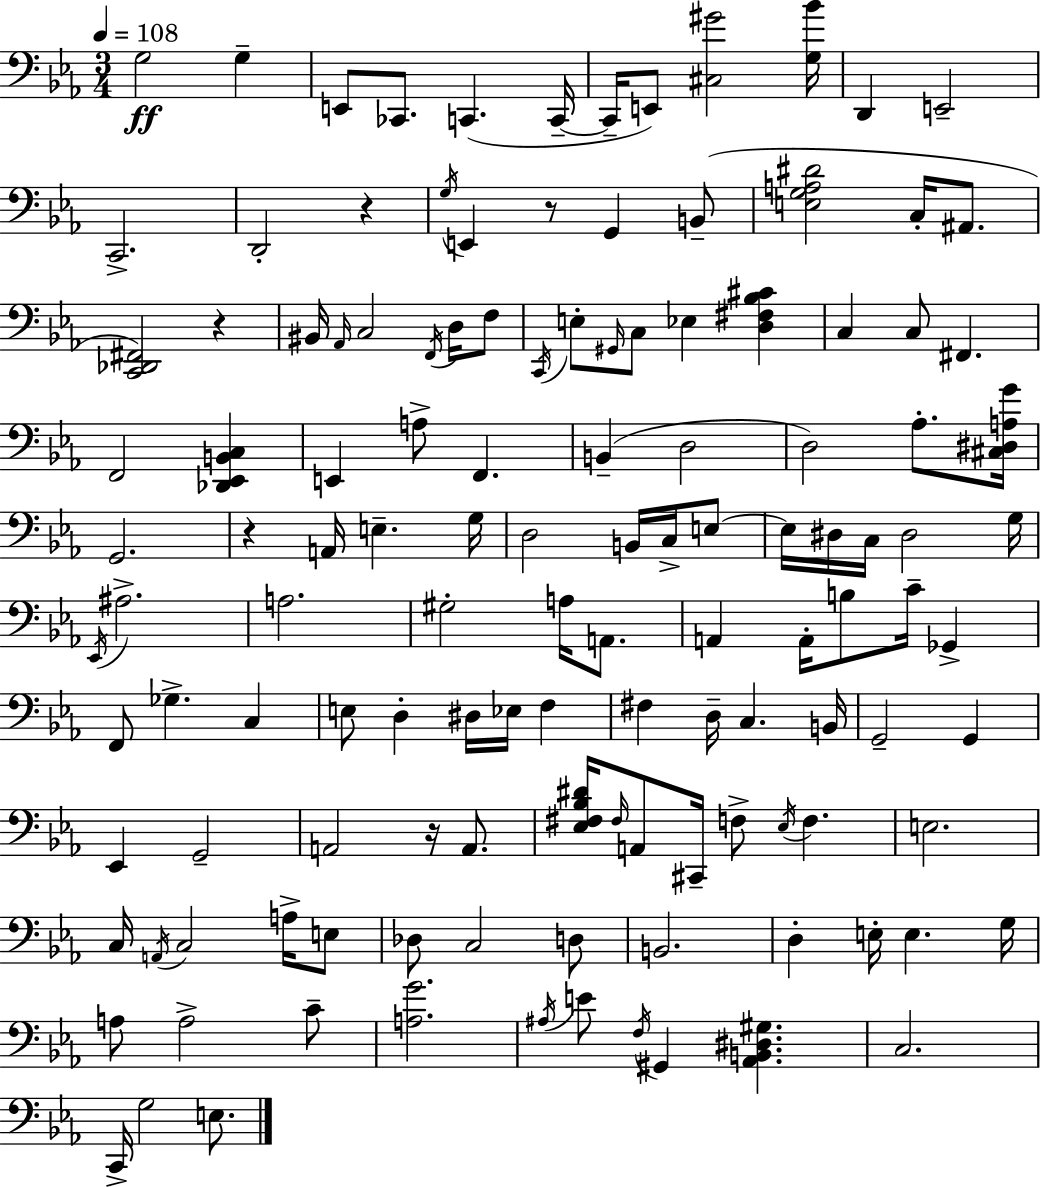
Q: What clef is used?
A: bass